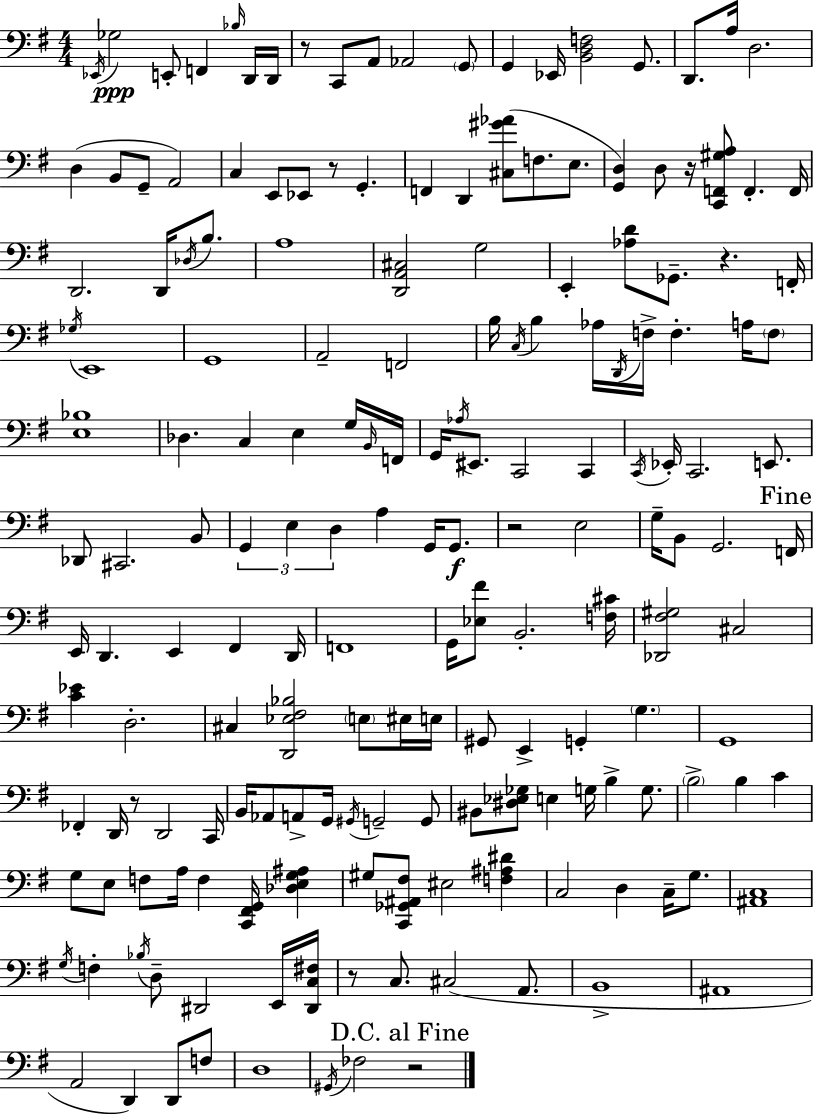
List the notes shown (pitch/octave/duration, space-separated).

{Eb2/s} Gb3/h E2/e F2/q {Bb3/s} D2/s D2/s R/e C2/e A2/e Ab2/h G2/e G2/q Eb2/s [B2,D3,F3]/h G2/e. D2/e. A3/s D3/h. D3/q B2/e G2/e A2/h C3/q E2/e Eb2/e R/e G2/q. F2/q D2/q [C#3,G#4,Ab4]/e F3/e. E3/e. [G2,D3]/q D3/e R/s [C2,F2,G#3,A3]/e F2/q. F2/s D2/h. D2/s {Db3/s} B3/e. A3/w [D2,A2,C#3]/h G3/h E2/q [Ab3,D4]/e Gb2/e. R/q. F2/s {Gb3/s} E2/w G2/w A2/h F2/h B3/s {C3/s} B3/q Ab3/s {D2/s} F3/s F3/q. A3/s F3/e [E3,Bb3]/w Db3/q. C3/q E3/q G3/s {B2/s} F2/s G2/s {Ab3/s} E#2/e. C2/h C2/q {C2/s} Eb2/s C2/h. E2/e. Db2/e C#2/h. B2/e 3(G2/q E3/q D3/q) A3/q G2/s G2/e. R/h E3/h G3/s B2/e G2/h. F2/s E2/s D2/q. E2/q F#2/q D2/s F2/w G2/s [Eb3,F#4]/e B2/h. [F3,C#4]/s [Db2,F#3,G#3]/h C#3/h [C4,Eb4]/q D3/h. C#3/q [D2,Eb3,F#3,Bb3]/h E3/e E#3/s E3/s G#2/e E2/q G2/q G3/q. G2/w Fb2/q D2/s R/e D2/h C2/s B2/s Ab2/e A2/e G2/s {G#2/s} G2/h G2/e B#2/e [D#3,Eb3,Gb3]/e E3/q G3/s B3/q G3/e. B3/h B3/q C4/q G3/e E3/e F3/e A3/s F3/q [C2,F#2,G2]/s [Db3,E3,G3,A#3]/q G#3/e [C2,Gb2,A#2,F#3]/e E#3/h [F3,A#3,D#4]/q C3/h D3/q C3/s G3/e. [A#2,C3]/w {G3/s} F3/q {Bb3/s} D3/e D#2/h E2/s [D#2,C3,F#3]/s R/e C3/e. C#3/h A2/e. B2/w A#2/w A2/h D2/q D2/e F3/e D3/w {G#2/s} Fb3/h R/h